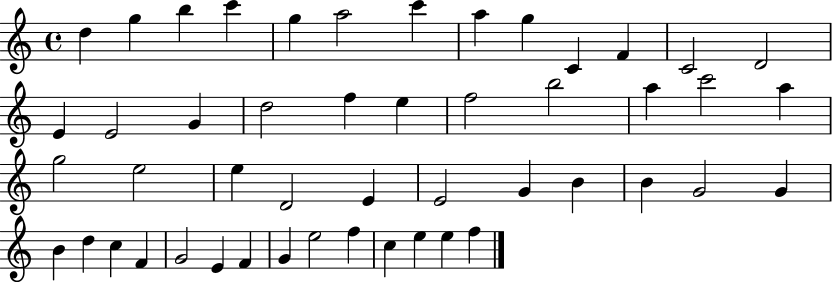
D5/q G5/q B5/q C6/q G5/q A5/h C6/q A5/q G5/q C4/q F4/q C4/h D4/h E4/q E4/h G4/q D5/h F5/q E5/q F5/h B5/h A5/q C6/h A5/q G5/h E5/h E5/q D4/h E4/q E4/h G4/q B4/q B4/q G4/h G4/q B4/q D5/q C5/q F4/q G4/h E4/q F4/q G4/q E5/h F5/q C5/q E5/q E5/q F5/q